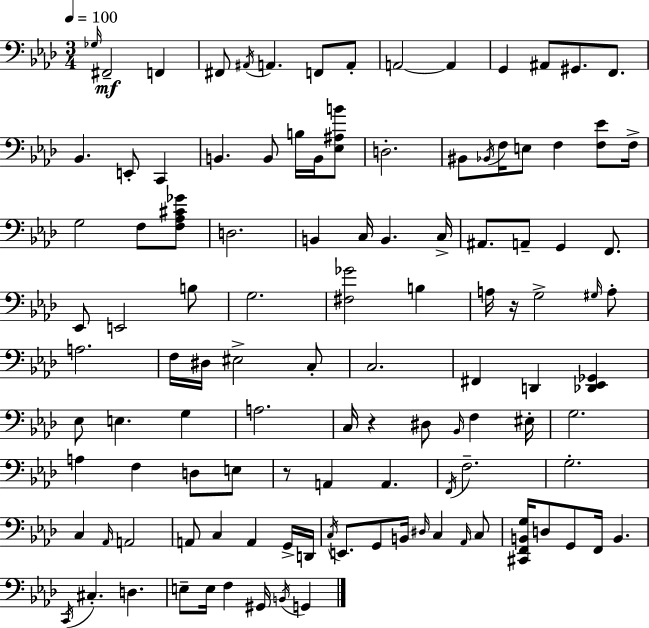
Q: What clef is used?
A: bass